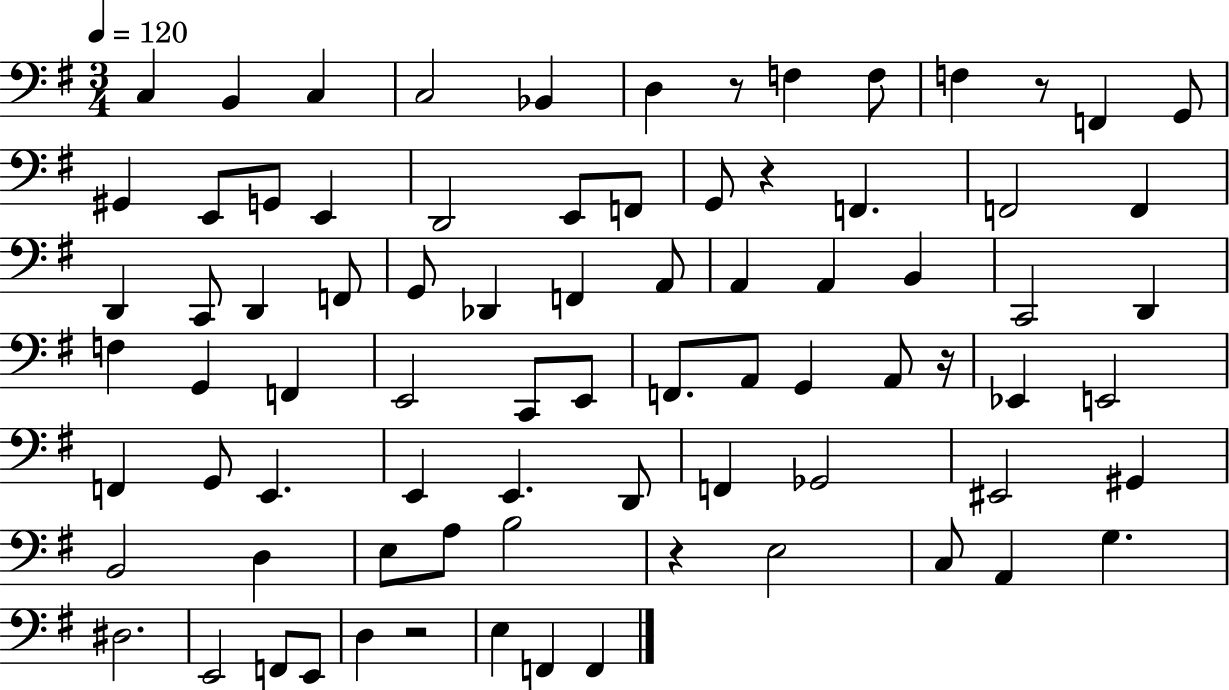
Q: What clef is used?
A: bass